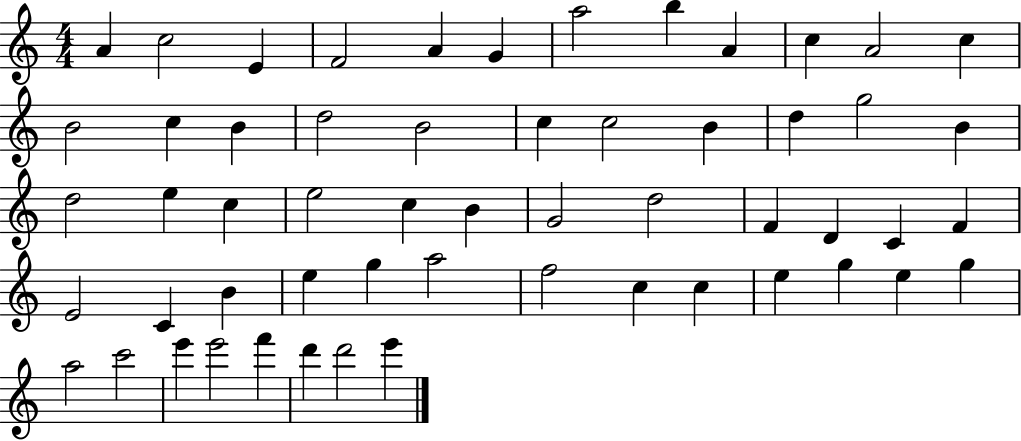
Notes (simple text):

A4/q C5/h E4/q F4/h A4/q G4/q A5/h B5/q A4/q C5/q A4/h C5/q B4/h C5/q B4/q D5/h B4/h C5/q C5/h B4/q D5/q G5/h B4/q D5/h E5/q C5/q E5/h C5/q B4/q G4/h D5/h F4/q D4/q C4/q F4/q E4/h C4/q B4/q E5/q G5/q A5/h F5/h C5/q C5/q E5/q G5/q E5/q G5/q A5/h C6/h E6/q E6/h F6/q D6/q D6/h E6/q